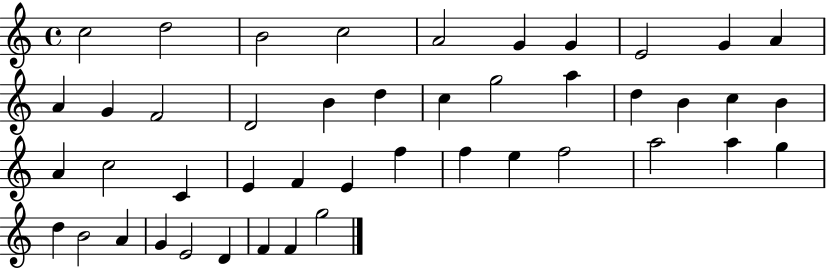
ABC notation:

X:1
T:
M:C
L:1/8
K:C
c4 d4 | B4 c4 | A4 G2 G2 | E4 G2 A2 |
A2 G2 F4 | D4 B2 d2 | c2 g4 a2 | d2 B2 c2 B2 |
A2 c4 C2 | E2 F2 E2 f2 | f2 e2 f4 | a4 a2 g2 |
d2 B4 A2 | G2 E4 D2 | F2 F2 g4 |]